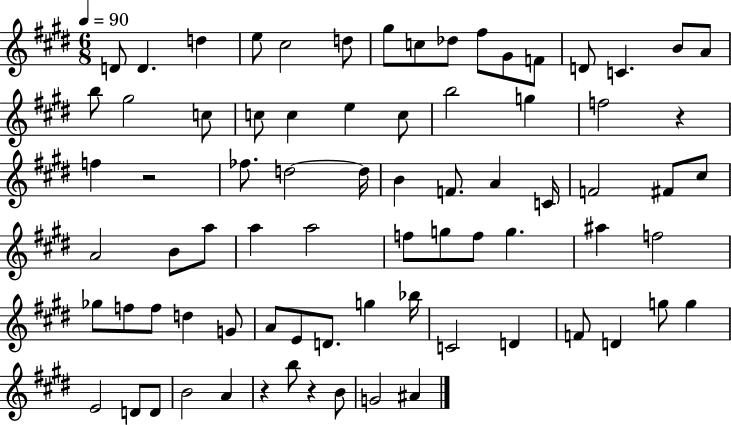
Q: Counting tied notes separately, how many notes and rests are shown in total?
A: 77